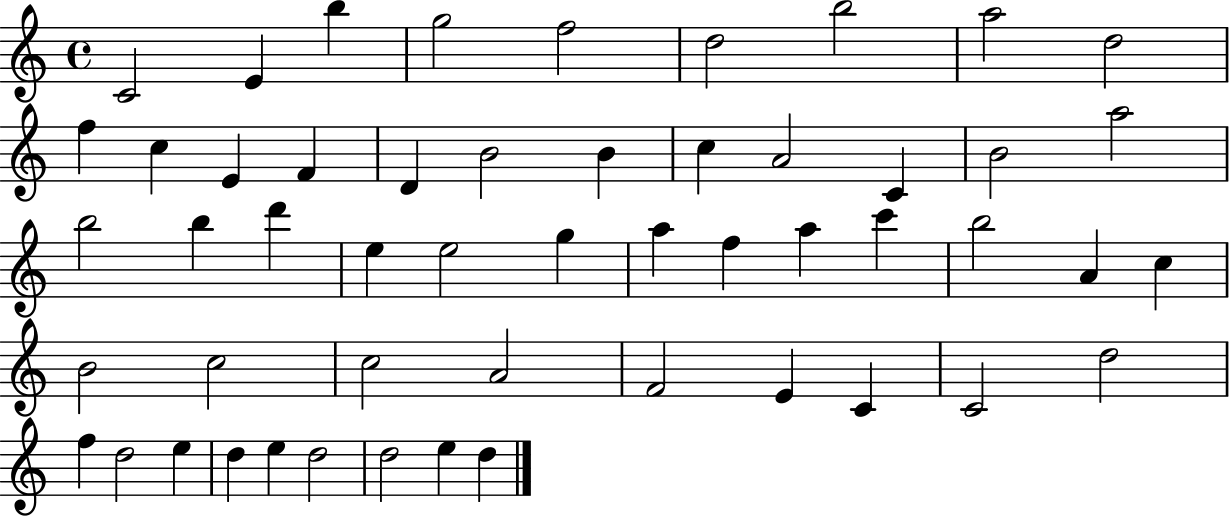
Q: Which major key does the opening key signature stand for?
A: C major